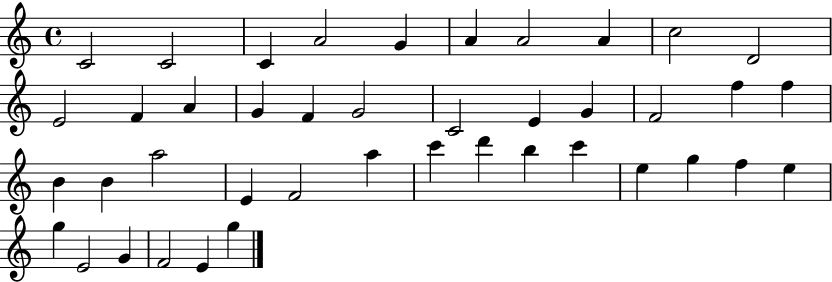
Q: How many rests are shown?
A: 0